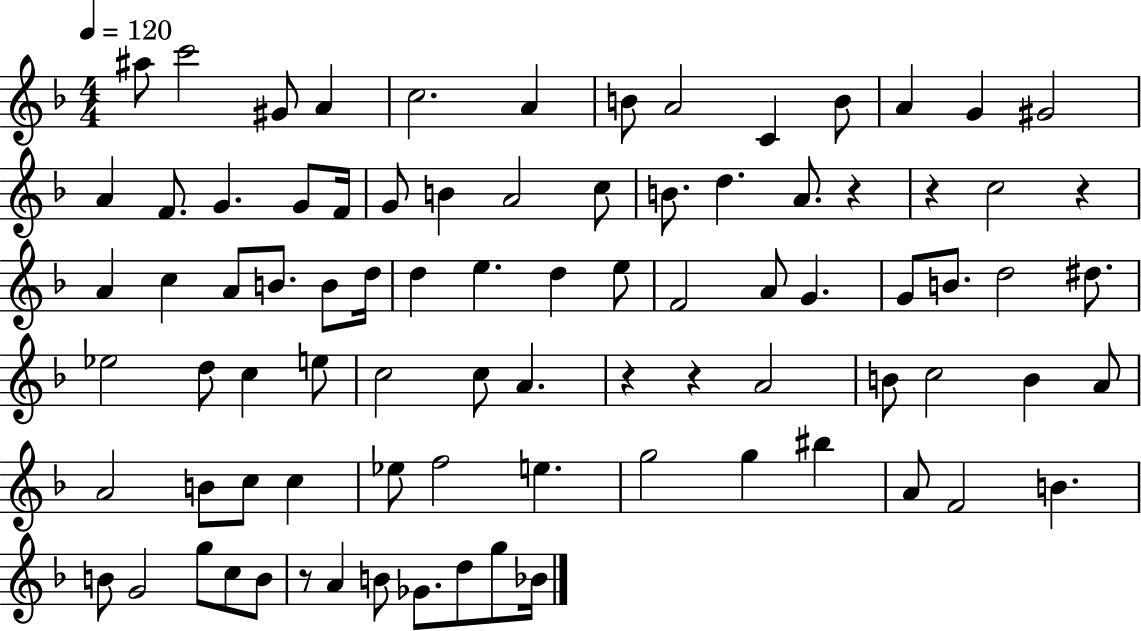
A#5/e C6/h G#4/e A4/q C5/h. A4/q B4/e A4/h C4/q B4/e A4/q G4/q G#4/h A4/q F4/e. G4/q. G4/e F4/s G4/e B4/q A4/h C5/e B4/e. D5/q. A4/e. R/q R/q C5/h R/q A4/q C5/q A4/e B4/e. B4/e D5/s D5/q E5/q. D5/q E5/e F4/h A4/e G4/q. G4/e B4/e. D5/h D#5/e. Eb5/h D5/e C5/q E5/e C5/h C5/e A4/q. R/q R/q A4/h B4/e C5/h B4/q A4/e A4/h B4/e C5/e C5/q Eb5/e F5/h E5/q. G5/h G5/q B#5/q A4/e F4/h B4/q. B4/e G4/h G5/e C5/e B4/e R/e A4/q B4/e Gb4/e. D5/e G5/e Bb4/s